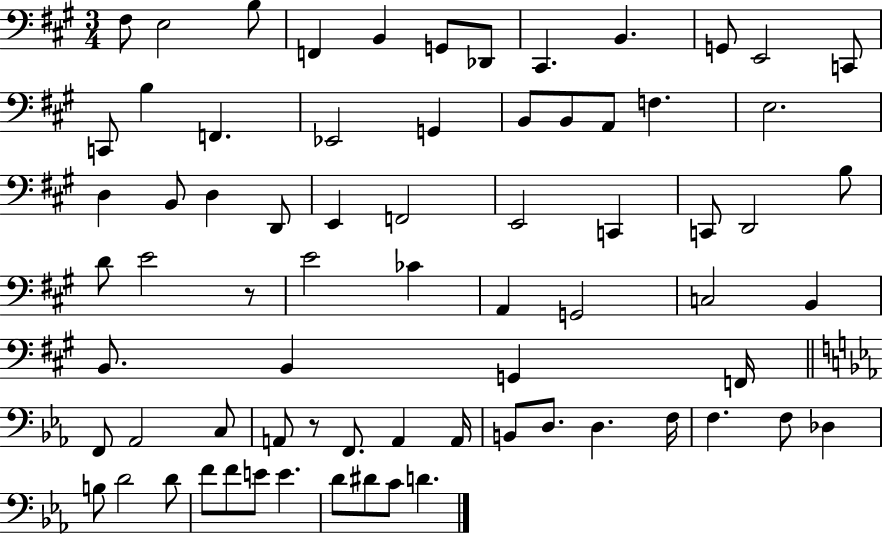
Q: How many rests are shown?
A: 2